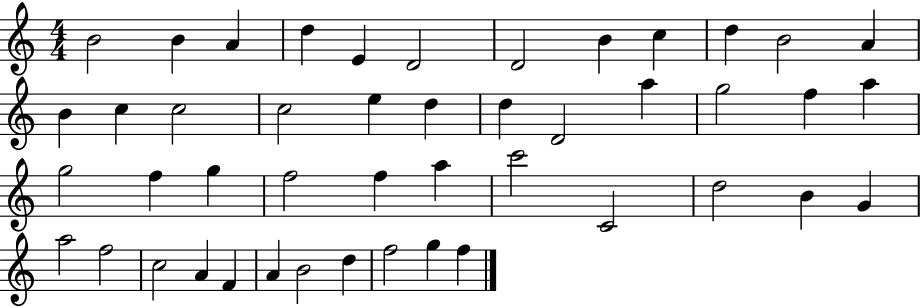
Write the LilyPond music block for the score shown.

{
  \clef treble
  \numericTimeSignature
  \time 4/4
  \key c \major
  b'2 b'4 a'4 | d''4 e'4 d'2 | d'2 b'4 c''4 | d''4 b'2 a'4 | \break b'4 c''4 c''2 | c''2 e''4 d''4 | d''4 d'2 a''4 | g''2 f''4 a''4 | \break g''2 f''4 g''4 | f''2 f''4 a''4 | c'''2 c'2 | d''2 b'4 g'4 | \break a''2 f''2 | c''2 a'4 f'4 | a'4 b'2 d''4 | f''2 g''4 f''4 | \break \bar "|."
}